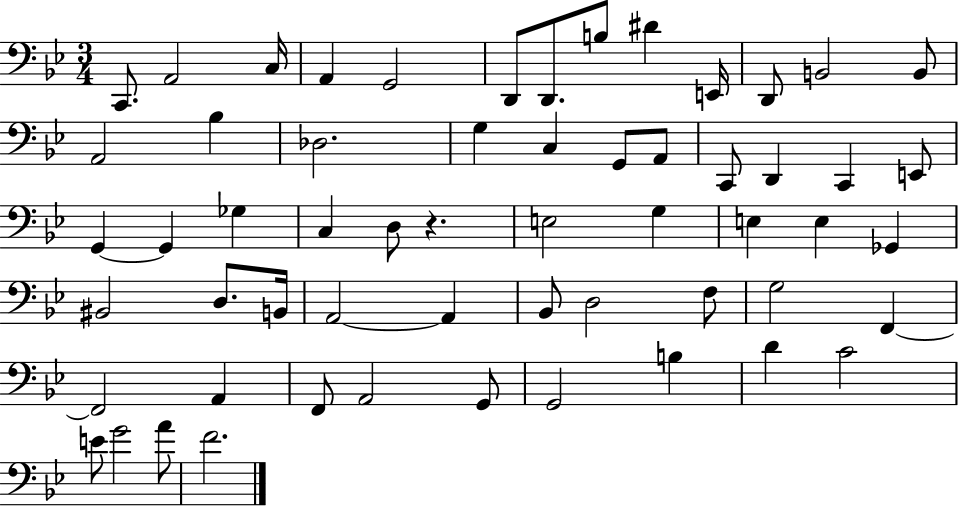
{
  \clef bass
  \numericTimeSignature
  \time 3/4
  \key bes \major
  c,8. a,2 c16 | a,4 g,2 | d,8 d,8. b8 dis'4 e,16 | d,8 b,2 b,8 | \break a,2 bes4 | des2. | g4 c4 g,8 a,8 | c,8 d,4 c,4 e,8 | \break g,4~ g,4 ges4 | c4 d8 r4. | e2 g4 | e4 e4 ges,4 | \break bis,2 d8. b,16 | a,2~ a,4 | bes,8 d2 f8 | g2 f,4~ | \break f,2 a,4 | f,8 a,2 g,8 | g,2 b4 | d'4 c'2 | \break e'8 g'2 a'8 | f'2. | \bar "|."
}